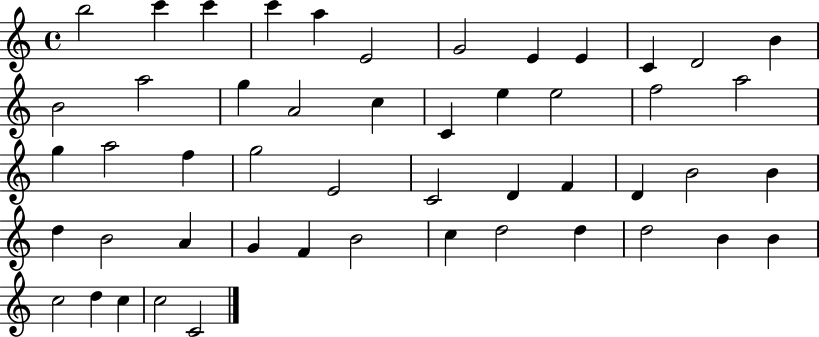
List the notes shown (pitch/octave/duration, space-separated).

B5/h C6/q C6/q C6/q A5/q E4/h G4/h E4/q E4/q C4/q D4/h B4/q B4/h A5/h G5/q A4/h C5/q C4/q E5/q E5/h F5/h A5/h G5/q A5/h F5/q G5/h E4/h C4/h D4/q F4/q D4/q B4/h B4/q D5/q B4/h A4/q G4/q F4/q B4/h C5/q D5/h D5/q D5/h B4/q B4/q C5/h D5/q C5/q C5/h C4/h